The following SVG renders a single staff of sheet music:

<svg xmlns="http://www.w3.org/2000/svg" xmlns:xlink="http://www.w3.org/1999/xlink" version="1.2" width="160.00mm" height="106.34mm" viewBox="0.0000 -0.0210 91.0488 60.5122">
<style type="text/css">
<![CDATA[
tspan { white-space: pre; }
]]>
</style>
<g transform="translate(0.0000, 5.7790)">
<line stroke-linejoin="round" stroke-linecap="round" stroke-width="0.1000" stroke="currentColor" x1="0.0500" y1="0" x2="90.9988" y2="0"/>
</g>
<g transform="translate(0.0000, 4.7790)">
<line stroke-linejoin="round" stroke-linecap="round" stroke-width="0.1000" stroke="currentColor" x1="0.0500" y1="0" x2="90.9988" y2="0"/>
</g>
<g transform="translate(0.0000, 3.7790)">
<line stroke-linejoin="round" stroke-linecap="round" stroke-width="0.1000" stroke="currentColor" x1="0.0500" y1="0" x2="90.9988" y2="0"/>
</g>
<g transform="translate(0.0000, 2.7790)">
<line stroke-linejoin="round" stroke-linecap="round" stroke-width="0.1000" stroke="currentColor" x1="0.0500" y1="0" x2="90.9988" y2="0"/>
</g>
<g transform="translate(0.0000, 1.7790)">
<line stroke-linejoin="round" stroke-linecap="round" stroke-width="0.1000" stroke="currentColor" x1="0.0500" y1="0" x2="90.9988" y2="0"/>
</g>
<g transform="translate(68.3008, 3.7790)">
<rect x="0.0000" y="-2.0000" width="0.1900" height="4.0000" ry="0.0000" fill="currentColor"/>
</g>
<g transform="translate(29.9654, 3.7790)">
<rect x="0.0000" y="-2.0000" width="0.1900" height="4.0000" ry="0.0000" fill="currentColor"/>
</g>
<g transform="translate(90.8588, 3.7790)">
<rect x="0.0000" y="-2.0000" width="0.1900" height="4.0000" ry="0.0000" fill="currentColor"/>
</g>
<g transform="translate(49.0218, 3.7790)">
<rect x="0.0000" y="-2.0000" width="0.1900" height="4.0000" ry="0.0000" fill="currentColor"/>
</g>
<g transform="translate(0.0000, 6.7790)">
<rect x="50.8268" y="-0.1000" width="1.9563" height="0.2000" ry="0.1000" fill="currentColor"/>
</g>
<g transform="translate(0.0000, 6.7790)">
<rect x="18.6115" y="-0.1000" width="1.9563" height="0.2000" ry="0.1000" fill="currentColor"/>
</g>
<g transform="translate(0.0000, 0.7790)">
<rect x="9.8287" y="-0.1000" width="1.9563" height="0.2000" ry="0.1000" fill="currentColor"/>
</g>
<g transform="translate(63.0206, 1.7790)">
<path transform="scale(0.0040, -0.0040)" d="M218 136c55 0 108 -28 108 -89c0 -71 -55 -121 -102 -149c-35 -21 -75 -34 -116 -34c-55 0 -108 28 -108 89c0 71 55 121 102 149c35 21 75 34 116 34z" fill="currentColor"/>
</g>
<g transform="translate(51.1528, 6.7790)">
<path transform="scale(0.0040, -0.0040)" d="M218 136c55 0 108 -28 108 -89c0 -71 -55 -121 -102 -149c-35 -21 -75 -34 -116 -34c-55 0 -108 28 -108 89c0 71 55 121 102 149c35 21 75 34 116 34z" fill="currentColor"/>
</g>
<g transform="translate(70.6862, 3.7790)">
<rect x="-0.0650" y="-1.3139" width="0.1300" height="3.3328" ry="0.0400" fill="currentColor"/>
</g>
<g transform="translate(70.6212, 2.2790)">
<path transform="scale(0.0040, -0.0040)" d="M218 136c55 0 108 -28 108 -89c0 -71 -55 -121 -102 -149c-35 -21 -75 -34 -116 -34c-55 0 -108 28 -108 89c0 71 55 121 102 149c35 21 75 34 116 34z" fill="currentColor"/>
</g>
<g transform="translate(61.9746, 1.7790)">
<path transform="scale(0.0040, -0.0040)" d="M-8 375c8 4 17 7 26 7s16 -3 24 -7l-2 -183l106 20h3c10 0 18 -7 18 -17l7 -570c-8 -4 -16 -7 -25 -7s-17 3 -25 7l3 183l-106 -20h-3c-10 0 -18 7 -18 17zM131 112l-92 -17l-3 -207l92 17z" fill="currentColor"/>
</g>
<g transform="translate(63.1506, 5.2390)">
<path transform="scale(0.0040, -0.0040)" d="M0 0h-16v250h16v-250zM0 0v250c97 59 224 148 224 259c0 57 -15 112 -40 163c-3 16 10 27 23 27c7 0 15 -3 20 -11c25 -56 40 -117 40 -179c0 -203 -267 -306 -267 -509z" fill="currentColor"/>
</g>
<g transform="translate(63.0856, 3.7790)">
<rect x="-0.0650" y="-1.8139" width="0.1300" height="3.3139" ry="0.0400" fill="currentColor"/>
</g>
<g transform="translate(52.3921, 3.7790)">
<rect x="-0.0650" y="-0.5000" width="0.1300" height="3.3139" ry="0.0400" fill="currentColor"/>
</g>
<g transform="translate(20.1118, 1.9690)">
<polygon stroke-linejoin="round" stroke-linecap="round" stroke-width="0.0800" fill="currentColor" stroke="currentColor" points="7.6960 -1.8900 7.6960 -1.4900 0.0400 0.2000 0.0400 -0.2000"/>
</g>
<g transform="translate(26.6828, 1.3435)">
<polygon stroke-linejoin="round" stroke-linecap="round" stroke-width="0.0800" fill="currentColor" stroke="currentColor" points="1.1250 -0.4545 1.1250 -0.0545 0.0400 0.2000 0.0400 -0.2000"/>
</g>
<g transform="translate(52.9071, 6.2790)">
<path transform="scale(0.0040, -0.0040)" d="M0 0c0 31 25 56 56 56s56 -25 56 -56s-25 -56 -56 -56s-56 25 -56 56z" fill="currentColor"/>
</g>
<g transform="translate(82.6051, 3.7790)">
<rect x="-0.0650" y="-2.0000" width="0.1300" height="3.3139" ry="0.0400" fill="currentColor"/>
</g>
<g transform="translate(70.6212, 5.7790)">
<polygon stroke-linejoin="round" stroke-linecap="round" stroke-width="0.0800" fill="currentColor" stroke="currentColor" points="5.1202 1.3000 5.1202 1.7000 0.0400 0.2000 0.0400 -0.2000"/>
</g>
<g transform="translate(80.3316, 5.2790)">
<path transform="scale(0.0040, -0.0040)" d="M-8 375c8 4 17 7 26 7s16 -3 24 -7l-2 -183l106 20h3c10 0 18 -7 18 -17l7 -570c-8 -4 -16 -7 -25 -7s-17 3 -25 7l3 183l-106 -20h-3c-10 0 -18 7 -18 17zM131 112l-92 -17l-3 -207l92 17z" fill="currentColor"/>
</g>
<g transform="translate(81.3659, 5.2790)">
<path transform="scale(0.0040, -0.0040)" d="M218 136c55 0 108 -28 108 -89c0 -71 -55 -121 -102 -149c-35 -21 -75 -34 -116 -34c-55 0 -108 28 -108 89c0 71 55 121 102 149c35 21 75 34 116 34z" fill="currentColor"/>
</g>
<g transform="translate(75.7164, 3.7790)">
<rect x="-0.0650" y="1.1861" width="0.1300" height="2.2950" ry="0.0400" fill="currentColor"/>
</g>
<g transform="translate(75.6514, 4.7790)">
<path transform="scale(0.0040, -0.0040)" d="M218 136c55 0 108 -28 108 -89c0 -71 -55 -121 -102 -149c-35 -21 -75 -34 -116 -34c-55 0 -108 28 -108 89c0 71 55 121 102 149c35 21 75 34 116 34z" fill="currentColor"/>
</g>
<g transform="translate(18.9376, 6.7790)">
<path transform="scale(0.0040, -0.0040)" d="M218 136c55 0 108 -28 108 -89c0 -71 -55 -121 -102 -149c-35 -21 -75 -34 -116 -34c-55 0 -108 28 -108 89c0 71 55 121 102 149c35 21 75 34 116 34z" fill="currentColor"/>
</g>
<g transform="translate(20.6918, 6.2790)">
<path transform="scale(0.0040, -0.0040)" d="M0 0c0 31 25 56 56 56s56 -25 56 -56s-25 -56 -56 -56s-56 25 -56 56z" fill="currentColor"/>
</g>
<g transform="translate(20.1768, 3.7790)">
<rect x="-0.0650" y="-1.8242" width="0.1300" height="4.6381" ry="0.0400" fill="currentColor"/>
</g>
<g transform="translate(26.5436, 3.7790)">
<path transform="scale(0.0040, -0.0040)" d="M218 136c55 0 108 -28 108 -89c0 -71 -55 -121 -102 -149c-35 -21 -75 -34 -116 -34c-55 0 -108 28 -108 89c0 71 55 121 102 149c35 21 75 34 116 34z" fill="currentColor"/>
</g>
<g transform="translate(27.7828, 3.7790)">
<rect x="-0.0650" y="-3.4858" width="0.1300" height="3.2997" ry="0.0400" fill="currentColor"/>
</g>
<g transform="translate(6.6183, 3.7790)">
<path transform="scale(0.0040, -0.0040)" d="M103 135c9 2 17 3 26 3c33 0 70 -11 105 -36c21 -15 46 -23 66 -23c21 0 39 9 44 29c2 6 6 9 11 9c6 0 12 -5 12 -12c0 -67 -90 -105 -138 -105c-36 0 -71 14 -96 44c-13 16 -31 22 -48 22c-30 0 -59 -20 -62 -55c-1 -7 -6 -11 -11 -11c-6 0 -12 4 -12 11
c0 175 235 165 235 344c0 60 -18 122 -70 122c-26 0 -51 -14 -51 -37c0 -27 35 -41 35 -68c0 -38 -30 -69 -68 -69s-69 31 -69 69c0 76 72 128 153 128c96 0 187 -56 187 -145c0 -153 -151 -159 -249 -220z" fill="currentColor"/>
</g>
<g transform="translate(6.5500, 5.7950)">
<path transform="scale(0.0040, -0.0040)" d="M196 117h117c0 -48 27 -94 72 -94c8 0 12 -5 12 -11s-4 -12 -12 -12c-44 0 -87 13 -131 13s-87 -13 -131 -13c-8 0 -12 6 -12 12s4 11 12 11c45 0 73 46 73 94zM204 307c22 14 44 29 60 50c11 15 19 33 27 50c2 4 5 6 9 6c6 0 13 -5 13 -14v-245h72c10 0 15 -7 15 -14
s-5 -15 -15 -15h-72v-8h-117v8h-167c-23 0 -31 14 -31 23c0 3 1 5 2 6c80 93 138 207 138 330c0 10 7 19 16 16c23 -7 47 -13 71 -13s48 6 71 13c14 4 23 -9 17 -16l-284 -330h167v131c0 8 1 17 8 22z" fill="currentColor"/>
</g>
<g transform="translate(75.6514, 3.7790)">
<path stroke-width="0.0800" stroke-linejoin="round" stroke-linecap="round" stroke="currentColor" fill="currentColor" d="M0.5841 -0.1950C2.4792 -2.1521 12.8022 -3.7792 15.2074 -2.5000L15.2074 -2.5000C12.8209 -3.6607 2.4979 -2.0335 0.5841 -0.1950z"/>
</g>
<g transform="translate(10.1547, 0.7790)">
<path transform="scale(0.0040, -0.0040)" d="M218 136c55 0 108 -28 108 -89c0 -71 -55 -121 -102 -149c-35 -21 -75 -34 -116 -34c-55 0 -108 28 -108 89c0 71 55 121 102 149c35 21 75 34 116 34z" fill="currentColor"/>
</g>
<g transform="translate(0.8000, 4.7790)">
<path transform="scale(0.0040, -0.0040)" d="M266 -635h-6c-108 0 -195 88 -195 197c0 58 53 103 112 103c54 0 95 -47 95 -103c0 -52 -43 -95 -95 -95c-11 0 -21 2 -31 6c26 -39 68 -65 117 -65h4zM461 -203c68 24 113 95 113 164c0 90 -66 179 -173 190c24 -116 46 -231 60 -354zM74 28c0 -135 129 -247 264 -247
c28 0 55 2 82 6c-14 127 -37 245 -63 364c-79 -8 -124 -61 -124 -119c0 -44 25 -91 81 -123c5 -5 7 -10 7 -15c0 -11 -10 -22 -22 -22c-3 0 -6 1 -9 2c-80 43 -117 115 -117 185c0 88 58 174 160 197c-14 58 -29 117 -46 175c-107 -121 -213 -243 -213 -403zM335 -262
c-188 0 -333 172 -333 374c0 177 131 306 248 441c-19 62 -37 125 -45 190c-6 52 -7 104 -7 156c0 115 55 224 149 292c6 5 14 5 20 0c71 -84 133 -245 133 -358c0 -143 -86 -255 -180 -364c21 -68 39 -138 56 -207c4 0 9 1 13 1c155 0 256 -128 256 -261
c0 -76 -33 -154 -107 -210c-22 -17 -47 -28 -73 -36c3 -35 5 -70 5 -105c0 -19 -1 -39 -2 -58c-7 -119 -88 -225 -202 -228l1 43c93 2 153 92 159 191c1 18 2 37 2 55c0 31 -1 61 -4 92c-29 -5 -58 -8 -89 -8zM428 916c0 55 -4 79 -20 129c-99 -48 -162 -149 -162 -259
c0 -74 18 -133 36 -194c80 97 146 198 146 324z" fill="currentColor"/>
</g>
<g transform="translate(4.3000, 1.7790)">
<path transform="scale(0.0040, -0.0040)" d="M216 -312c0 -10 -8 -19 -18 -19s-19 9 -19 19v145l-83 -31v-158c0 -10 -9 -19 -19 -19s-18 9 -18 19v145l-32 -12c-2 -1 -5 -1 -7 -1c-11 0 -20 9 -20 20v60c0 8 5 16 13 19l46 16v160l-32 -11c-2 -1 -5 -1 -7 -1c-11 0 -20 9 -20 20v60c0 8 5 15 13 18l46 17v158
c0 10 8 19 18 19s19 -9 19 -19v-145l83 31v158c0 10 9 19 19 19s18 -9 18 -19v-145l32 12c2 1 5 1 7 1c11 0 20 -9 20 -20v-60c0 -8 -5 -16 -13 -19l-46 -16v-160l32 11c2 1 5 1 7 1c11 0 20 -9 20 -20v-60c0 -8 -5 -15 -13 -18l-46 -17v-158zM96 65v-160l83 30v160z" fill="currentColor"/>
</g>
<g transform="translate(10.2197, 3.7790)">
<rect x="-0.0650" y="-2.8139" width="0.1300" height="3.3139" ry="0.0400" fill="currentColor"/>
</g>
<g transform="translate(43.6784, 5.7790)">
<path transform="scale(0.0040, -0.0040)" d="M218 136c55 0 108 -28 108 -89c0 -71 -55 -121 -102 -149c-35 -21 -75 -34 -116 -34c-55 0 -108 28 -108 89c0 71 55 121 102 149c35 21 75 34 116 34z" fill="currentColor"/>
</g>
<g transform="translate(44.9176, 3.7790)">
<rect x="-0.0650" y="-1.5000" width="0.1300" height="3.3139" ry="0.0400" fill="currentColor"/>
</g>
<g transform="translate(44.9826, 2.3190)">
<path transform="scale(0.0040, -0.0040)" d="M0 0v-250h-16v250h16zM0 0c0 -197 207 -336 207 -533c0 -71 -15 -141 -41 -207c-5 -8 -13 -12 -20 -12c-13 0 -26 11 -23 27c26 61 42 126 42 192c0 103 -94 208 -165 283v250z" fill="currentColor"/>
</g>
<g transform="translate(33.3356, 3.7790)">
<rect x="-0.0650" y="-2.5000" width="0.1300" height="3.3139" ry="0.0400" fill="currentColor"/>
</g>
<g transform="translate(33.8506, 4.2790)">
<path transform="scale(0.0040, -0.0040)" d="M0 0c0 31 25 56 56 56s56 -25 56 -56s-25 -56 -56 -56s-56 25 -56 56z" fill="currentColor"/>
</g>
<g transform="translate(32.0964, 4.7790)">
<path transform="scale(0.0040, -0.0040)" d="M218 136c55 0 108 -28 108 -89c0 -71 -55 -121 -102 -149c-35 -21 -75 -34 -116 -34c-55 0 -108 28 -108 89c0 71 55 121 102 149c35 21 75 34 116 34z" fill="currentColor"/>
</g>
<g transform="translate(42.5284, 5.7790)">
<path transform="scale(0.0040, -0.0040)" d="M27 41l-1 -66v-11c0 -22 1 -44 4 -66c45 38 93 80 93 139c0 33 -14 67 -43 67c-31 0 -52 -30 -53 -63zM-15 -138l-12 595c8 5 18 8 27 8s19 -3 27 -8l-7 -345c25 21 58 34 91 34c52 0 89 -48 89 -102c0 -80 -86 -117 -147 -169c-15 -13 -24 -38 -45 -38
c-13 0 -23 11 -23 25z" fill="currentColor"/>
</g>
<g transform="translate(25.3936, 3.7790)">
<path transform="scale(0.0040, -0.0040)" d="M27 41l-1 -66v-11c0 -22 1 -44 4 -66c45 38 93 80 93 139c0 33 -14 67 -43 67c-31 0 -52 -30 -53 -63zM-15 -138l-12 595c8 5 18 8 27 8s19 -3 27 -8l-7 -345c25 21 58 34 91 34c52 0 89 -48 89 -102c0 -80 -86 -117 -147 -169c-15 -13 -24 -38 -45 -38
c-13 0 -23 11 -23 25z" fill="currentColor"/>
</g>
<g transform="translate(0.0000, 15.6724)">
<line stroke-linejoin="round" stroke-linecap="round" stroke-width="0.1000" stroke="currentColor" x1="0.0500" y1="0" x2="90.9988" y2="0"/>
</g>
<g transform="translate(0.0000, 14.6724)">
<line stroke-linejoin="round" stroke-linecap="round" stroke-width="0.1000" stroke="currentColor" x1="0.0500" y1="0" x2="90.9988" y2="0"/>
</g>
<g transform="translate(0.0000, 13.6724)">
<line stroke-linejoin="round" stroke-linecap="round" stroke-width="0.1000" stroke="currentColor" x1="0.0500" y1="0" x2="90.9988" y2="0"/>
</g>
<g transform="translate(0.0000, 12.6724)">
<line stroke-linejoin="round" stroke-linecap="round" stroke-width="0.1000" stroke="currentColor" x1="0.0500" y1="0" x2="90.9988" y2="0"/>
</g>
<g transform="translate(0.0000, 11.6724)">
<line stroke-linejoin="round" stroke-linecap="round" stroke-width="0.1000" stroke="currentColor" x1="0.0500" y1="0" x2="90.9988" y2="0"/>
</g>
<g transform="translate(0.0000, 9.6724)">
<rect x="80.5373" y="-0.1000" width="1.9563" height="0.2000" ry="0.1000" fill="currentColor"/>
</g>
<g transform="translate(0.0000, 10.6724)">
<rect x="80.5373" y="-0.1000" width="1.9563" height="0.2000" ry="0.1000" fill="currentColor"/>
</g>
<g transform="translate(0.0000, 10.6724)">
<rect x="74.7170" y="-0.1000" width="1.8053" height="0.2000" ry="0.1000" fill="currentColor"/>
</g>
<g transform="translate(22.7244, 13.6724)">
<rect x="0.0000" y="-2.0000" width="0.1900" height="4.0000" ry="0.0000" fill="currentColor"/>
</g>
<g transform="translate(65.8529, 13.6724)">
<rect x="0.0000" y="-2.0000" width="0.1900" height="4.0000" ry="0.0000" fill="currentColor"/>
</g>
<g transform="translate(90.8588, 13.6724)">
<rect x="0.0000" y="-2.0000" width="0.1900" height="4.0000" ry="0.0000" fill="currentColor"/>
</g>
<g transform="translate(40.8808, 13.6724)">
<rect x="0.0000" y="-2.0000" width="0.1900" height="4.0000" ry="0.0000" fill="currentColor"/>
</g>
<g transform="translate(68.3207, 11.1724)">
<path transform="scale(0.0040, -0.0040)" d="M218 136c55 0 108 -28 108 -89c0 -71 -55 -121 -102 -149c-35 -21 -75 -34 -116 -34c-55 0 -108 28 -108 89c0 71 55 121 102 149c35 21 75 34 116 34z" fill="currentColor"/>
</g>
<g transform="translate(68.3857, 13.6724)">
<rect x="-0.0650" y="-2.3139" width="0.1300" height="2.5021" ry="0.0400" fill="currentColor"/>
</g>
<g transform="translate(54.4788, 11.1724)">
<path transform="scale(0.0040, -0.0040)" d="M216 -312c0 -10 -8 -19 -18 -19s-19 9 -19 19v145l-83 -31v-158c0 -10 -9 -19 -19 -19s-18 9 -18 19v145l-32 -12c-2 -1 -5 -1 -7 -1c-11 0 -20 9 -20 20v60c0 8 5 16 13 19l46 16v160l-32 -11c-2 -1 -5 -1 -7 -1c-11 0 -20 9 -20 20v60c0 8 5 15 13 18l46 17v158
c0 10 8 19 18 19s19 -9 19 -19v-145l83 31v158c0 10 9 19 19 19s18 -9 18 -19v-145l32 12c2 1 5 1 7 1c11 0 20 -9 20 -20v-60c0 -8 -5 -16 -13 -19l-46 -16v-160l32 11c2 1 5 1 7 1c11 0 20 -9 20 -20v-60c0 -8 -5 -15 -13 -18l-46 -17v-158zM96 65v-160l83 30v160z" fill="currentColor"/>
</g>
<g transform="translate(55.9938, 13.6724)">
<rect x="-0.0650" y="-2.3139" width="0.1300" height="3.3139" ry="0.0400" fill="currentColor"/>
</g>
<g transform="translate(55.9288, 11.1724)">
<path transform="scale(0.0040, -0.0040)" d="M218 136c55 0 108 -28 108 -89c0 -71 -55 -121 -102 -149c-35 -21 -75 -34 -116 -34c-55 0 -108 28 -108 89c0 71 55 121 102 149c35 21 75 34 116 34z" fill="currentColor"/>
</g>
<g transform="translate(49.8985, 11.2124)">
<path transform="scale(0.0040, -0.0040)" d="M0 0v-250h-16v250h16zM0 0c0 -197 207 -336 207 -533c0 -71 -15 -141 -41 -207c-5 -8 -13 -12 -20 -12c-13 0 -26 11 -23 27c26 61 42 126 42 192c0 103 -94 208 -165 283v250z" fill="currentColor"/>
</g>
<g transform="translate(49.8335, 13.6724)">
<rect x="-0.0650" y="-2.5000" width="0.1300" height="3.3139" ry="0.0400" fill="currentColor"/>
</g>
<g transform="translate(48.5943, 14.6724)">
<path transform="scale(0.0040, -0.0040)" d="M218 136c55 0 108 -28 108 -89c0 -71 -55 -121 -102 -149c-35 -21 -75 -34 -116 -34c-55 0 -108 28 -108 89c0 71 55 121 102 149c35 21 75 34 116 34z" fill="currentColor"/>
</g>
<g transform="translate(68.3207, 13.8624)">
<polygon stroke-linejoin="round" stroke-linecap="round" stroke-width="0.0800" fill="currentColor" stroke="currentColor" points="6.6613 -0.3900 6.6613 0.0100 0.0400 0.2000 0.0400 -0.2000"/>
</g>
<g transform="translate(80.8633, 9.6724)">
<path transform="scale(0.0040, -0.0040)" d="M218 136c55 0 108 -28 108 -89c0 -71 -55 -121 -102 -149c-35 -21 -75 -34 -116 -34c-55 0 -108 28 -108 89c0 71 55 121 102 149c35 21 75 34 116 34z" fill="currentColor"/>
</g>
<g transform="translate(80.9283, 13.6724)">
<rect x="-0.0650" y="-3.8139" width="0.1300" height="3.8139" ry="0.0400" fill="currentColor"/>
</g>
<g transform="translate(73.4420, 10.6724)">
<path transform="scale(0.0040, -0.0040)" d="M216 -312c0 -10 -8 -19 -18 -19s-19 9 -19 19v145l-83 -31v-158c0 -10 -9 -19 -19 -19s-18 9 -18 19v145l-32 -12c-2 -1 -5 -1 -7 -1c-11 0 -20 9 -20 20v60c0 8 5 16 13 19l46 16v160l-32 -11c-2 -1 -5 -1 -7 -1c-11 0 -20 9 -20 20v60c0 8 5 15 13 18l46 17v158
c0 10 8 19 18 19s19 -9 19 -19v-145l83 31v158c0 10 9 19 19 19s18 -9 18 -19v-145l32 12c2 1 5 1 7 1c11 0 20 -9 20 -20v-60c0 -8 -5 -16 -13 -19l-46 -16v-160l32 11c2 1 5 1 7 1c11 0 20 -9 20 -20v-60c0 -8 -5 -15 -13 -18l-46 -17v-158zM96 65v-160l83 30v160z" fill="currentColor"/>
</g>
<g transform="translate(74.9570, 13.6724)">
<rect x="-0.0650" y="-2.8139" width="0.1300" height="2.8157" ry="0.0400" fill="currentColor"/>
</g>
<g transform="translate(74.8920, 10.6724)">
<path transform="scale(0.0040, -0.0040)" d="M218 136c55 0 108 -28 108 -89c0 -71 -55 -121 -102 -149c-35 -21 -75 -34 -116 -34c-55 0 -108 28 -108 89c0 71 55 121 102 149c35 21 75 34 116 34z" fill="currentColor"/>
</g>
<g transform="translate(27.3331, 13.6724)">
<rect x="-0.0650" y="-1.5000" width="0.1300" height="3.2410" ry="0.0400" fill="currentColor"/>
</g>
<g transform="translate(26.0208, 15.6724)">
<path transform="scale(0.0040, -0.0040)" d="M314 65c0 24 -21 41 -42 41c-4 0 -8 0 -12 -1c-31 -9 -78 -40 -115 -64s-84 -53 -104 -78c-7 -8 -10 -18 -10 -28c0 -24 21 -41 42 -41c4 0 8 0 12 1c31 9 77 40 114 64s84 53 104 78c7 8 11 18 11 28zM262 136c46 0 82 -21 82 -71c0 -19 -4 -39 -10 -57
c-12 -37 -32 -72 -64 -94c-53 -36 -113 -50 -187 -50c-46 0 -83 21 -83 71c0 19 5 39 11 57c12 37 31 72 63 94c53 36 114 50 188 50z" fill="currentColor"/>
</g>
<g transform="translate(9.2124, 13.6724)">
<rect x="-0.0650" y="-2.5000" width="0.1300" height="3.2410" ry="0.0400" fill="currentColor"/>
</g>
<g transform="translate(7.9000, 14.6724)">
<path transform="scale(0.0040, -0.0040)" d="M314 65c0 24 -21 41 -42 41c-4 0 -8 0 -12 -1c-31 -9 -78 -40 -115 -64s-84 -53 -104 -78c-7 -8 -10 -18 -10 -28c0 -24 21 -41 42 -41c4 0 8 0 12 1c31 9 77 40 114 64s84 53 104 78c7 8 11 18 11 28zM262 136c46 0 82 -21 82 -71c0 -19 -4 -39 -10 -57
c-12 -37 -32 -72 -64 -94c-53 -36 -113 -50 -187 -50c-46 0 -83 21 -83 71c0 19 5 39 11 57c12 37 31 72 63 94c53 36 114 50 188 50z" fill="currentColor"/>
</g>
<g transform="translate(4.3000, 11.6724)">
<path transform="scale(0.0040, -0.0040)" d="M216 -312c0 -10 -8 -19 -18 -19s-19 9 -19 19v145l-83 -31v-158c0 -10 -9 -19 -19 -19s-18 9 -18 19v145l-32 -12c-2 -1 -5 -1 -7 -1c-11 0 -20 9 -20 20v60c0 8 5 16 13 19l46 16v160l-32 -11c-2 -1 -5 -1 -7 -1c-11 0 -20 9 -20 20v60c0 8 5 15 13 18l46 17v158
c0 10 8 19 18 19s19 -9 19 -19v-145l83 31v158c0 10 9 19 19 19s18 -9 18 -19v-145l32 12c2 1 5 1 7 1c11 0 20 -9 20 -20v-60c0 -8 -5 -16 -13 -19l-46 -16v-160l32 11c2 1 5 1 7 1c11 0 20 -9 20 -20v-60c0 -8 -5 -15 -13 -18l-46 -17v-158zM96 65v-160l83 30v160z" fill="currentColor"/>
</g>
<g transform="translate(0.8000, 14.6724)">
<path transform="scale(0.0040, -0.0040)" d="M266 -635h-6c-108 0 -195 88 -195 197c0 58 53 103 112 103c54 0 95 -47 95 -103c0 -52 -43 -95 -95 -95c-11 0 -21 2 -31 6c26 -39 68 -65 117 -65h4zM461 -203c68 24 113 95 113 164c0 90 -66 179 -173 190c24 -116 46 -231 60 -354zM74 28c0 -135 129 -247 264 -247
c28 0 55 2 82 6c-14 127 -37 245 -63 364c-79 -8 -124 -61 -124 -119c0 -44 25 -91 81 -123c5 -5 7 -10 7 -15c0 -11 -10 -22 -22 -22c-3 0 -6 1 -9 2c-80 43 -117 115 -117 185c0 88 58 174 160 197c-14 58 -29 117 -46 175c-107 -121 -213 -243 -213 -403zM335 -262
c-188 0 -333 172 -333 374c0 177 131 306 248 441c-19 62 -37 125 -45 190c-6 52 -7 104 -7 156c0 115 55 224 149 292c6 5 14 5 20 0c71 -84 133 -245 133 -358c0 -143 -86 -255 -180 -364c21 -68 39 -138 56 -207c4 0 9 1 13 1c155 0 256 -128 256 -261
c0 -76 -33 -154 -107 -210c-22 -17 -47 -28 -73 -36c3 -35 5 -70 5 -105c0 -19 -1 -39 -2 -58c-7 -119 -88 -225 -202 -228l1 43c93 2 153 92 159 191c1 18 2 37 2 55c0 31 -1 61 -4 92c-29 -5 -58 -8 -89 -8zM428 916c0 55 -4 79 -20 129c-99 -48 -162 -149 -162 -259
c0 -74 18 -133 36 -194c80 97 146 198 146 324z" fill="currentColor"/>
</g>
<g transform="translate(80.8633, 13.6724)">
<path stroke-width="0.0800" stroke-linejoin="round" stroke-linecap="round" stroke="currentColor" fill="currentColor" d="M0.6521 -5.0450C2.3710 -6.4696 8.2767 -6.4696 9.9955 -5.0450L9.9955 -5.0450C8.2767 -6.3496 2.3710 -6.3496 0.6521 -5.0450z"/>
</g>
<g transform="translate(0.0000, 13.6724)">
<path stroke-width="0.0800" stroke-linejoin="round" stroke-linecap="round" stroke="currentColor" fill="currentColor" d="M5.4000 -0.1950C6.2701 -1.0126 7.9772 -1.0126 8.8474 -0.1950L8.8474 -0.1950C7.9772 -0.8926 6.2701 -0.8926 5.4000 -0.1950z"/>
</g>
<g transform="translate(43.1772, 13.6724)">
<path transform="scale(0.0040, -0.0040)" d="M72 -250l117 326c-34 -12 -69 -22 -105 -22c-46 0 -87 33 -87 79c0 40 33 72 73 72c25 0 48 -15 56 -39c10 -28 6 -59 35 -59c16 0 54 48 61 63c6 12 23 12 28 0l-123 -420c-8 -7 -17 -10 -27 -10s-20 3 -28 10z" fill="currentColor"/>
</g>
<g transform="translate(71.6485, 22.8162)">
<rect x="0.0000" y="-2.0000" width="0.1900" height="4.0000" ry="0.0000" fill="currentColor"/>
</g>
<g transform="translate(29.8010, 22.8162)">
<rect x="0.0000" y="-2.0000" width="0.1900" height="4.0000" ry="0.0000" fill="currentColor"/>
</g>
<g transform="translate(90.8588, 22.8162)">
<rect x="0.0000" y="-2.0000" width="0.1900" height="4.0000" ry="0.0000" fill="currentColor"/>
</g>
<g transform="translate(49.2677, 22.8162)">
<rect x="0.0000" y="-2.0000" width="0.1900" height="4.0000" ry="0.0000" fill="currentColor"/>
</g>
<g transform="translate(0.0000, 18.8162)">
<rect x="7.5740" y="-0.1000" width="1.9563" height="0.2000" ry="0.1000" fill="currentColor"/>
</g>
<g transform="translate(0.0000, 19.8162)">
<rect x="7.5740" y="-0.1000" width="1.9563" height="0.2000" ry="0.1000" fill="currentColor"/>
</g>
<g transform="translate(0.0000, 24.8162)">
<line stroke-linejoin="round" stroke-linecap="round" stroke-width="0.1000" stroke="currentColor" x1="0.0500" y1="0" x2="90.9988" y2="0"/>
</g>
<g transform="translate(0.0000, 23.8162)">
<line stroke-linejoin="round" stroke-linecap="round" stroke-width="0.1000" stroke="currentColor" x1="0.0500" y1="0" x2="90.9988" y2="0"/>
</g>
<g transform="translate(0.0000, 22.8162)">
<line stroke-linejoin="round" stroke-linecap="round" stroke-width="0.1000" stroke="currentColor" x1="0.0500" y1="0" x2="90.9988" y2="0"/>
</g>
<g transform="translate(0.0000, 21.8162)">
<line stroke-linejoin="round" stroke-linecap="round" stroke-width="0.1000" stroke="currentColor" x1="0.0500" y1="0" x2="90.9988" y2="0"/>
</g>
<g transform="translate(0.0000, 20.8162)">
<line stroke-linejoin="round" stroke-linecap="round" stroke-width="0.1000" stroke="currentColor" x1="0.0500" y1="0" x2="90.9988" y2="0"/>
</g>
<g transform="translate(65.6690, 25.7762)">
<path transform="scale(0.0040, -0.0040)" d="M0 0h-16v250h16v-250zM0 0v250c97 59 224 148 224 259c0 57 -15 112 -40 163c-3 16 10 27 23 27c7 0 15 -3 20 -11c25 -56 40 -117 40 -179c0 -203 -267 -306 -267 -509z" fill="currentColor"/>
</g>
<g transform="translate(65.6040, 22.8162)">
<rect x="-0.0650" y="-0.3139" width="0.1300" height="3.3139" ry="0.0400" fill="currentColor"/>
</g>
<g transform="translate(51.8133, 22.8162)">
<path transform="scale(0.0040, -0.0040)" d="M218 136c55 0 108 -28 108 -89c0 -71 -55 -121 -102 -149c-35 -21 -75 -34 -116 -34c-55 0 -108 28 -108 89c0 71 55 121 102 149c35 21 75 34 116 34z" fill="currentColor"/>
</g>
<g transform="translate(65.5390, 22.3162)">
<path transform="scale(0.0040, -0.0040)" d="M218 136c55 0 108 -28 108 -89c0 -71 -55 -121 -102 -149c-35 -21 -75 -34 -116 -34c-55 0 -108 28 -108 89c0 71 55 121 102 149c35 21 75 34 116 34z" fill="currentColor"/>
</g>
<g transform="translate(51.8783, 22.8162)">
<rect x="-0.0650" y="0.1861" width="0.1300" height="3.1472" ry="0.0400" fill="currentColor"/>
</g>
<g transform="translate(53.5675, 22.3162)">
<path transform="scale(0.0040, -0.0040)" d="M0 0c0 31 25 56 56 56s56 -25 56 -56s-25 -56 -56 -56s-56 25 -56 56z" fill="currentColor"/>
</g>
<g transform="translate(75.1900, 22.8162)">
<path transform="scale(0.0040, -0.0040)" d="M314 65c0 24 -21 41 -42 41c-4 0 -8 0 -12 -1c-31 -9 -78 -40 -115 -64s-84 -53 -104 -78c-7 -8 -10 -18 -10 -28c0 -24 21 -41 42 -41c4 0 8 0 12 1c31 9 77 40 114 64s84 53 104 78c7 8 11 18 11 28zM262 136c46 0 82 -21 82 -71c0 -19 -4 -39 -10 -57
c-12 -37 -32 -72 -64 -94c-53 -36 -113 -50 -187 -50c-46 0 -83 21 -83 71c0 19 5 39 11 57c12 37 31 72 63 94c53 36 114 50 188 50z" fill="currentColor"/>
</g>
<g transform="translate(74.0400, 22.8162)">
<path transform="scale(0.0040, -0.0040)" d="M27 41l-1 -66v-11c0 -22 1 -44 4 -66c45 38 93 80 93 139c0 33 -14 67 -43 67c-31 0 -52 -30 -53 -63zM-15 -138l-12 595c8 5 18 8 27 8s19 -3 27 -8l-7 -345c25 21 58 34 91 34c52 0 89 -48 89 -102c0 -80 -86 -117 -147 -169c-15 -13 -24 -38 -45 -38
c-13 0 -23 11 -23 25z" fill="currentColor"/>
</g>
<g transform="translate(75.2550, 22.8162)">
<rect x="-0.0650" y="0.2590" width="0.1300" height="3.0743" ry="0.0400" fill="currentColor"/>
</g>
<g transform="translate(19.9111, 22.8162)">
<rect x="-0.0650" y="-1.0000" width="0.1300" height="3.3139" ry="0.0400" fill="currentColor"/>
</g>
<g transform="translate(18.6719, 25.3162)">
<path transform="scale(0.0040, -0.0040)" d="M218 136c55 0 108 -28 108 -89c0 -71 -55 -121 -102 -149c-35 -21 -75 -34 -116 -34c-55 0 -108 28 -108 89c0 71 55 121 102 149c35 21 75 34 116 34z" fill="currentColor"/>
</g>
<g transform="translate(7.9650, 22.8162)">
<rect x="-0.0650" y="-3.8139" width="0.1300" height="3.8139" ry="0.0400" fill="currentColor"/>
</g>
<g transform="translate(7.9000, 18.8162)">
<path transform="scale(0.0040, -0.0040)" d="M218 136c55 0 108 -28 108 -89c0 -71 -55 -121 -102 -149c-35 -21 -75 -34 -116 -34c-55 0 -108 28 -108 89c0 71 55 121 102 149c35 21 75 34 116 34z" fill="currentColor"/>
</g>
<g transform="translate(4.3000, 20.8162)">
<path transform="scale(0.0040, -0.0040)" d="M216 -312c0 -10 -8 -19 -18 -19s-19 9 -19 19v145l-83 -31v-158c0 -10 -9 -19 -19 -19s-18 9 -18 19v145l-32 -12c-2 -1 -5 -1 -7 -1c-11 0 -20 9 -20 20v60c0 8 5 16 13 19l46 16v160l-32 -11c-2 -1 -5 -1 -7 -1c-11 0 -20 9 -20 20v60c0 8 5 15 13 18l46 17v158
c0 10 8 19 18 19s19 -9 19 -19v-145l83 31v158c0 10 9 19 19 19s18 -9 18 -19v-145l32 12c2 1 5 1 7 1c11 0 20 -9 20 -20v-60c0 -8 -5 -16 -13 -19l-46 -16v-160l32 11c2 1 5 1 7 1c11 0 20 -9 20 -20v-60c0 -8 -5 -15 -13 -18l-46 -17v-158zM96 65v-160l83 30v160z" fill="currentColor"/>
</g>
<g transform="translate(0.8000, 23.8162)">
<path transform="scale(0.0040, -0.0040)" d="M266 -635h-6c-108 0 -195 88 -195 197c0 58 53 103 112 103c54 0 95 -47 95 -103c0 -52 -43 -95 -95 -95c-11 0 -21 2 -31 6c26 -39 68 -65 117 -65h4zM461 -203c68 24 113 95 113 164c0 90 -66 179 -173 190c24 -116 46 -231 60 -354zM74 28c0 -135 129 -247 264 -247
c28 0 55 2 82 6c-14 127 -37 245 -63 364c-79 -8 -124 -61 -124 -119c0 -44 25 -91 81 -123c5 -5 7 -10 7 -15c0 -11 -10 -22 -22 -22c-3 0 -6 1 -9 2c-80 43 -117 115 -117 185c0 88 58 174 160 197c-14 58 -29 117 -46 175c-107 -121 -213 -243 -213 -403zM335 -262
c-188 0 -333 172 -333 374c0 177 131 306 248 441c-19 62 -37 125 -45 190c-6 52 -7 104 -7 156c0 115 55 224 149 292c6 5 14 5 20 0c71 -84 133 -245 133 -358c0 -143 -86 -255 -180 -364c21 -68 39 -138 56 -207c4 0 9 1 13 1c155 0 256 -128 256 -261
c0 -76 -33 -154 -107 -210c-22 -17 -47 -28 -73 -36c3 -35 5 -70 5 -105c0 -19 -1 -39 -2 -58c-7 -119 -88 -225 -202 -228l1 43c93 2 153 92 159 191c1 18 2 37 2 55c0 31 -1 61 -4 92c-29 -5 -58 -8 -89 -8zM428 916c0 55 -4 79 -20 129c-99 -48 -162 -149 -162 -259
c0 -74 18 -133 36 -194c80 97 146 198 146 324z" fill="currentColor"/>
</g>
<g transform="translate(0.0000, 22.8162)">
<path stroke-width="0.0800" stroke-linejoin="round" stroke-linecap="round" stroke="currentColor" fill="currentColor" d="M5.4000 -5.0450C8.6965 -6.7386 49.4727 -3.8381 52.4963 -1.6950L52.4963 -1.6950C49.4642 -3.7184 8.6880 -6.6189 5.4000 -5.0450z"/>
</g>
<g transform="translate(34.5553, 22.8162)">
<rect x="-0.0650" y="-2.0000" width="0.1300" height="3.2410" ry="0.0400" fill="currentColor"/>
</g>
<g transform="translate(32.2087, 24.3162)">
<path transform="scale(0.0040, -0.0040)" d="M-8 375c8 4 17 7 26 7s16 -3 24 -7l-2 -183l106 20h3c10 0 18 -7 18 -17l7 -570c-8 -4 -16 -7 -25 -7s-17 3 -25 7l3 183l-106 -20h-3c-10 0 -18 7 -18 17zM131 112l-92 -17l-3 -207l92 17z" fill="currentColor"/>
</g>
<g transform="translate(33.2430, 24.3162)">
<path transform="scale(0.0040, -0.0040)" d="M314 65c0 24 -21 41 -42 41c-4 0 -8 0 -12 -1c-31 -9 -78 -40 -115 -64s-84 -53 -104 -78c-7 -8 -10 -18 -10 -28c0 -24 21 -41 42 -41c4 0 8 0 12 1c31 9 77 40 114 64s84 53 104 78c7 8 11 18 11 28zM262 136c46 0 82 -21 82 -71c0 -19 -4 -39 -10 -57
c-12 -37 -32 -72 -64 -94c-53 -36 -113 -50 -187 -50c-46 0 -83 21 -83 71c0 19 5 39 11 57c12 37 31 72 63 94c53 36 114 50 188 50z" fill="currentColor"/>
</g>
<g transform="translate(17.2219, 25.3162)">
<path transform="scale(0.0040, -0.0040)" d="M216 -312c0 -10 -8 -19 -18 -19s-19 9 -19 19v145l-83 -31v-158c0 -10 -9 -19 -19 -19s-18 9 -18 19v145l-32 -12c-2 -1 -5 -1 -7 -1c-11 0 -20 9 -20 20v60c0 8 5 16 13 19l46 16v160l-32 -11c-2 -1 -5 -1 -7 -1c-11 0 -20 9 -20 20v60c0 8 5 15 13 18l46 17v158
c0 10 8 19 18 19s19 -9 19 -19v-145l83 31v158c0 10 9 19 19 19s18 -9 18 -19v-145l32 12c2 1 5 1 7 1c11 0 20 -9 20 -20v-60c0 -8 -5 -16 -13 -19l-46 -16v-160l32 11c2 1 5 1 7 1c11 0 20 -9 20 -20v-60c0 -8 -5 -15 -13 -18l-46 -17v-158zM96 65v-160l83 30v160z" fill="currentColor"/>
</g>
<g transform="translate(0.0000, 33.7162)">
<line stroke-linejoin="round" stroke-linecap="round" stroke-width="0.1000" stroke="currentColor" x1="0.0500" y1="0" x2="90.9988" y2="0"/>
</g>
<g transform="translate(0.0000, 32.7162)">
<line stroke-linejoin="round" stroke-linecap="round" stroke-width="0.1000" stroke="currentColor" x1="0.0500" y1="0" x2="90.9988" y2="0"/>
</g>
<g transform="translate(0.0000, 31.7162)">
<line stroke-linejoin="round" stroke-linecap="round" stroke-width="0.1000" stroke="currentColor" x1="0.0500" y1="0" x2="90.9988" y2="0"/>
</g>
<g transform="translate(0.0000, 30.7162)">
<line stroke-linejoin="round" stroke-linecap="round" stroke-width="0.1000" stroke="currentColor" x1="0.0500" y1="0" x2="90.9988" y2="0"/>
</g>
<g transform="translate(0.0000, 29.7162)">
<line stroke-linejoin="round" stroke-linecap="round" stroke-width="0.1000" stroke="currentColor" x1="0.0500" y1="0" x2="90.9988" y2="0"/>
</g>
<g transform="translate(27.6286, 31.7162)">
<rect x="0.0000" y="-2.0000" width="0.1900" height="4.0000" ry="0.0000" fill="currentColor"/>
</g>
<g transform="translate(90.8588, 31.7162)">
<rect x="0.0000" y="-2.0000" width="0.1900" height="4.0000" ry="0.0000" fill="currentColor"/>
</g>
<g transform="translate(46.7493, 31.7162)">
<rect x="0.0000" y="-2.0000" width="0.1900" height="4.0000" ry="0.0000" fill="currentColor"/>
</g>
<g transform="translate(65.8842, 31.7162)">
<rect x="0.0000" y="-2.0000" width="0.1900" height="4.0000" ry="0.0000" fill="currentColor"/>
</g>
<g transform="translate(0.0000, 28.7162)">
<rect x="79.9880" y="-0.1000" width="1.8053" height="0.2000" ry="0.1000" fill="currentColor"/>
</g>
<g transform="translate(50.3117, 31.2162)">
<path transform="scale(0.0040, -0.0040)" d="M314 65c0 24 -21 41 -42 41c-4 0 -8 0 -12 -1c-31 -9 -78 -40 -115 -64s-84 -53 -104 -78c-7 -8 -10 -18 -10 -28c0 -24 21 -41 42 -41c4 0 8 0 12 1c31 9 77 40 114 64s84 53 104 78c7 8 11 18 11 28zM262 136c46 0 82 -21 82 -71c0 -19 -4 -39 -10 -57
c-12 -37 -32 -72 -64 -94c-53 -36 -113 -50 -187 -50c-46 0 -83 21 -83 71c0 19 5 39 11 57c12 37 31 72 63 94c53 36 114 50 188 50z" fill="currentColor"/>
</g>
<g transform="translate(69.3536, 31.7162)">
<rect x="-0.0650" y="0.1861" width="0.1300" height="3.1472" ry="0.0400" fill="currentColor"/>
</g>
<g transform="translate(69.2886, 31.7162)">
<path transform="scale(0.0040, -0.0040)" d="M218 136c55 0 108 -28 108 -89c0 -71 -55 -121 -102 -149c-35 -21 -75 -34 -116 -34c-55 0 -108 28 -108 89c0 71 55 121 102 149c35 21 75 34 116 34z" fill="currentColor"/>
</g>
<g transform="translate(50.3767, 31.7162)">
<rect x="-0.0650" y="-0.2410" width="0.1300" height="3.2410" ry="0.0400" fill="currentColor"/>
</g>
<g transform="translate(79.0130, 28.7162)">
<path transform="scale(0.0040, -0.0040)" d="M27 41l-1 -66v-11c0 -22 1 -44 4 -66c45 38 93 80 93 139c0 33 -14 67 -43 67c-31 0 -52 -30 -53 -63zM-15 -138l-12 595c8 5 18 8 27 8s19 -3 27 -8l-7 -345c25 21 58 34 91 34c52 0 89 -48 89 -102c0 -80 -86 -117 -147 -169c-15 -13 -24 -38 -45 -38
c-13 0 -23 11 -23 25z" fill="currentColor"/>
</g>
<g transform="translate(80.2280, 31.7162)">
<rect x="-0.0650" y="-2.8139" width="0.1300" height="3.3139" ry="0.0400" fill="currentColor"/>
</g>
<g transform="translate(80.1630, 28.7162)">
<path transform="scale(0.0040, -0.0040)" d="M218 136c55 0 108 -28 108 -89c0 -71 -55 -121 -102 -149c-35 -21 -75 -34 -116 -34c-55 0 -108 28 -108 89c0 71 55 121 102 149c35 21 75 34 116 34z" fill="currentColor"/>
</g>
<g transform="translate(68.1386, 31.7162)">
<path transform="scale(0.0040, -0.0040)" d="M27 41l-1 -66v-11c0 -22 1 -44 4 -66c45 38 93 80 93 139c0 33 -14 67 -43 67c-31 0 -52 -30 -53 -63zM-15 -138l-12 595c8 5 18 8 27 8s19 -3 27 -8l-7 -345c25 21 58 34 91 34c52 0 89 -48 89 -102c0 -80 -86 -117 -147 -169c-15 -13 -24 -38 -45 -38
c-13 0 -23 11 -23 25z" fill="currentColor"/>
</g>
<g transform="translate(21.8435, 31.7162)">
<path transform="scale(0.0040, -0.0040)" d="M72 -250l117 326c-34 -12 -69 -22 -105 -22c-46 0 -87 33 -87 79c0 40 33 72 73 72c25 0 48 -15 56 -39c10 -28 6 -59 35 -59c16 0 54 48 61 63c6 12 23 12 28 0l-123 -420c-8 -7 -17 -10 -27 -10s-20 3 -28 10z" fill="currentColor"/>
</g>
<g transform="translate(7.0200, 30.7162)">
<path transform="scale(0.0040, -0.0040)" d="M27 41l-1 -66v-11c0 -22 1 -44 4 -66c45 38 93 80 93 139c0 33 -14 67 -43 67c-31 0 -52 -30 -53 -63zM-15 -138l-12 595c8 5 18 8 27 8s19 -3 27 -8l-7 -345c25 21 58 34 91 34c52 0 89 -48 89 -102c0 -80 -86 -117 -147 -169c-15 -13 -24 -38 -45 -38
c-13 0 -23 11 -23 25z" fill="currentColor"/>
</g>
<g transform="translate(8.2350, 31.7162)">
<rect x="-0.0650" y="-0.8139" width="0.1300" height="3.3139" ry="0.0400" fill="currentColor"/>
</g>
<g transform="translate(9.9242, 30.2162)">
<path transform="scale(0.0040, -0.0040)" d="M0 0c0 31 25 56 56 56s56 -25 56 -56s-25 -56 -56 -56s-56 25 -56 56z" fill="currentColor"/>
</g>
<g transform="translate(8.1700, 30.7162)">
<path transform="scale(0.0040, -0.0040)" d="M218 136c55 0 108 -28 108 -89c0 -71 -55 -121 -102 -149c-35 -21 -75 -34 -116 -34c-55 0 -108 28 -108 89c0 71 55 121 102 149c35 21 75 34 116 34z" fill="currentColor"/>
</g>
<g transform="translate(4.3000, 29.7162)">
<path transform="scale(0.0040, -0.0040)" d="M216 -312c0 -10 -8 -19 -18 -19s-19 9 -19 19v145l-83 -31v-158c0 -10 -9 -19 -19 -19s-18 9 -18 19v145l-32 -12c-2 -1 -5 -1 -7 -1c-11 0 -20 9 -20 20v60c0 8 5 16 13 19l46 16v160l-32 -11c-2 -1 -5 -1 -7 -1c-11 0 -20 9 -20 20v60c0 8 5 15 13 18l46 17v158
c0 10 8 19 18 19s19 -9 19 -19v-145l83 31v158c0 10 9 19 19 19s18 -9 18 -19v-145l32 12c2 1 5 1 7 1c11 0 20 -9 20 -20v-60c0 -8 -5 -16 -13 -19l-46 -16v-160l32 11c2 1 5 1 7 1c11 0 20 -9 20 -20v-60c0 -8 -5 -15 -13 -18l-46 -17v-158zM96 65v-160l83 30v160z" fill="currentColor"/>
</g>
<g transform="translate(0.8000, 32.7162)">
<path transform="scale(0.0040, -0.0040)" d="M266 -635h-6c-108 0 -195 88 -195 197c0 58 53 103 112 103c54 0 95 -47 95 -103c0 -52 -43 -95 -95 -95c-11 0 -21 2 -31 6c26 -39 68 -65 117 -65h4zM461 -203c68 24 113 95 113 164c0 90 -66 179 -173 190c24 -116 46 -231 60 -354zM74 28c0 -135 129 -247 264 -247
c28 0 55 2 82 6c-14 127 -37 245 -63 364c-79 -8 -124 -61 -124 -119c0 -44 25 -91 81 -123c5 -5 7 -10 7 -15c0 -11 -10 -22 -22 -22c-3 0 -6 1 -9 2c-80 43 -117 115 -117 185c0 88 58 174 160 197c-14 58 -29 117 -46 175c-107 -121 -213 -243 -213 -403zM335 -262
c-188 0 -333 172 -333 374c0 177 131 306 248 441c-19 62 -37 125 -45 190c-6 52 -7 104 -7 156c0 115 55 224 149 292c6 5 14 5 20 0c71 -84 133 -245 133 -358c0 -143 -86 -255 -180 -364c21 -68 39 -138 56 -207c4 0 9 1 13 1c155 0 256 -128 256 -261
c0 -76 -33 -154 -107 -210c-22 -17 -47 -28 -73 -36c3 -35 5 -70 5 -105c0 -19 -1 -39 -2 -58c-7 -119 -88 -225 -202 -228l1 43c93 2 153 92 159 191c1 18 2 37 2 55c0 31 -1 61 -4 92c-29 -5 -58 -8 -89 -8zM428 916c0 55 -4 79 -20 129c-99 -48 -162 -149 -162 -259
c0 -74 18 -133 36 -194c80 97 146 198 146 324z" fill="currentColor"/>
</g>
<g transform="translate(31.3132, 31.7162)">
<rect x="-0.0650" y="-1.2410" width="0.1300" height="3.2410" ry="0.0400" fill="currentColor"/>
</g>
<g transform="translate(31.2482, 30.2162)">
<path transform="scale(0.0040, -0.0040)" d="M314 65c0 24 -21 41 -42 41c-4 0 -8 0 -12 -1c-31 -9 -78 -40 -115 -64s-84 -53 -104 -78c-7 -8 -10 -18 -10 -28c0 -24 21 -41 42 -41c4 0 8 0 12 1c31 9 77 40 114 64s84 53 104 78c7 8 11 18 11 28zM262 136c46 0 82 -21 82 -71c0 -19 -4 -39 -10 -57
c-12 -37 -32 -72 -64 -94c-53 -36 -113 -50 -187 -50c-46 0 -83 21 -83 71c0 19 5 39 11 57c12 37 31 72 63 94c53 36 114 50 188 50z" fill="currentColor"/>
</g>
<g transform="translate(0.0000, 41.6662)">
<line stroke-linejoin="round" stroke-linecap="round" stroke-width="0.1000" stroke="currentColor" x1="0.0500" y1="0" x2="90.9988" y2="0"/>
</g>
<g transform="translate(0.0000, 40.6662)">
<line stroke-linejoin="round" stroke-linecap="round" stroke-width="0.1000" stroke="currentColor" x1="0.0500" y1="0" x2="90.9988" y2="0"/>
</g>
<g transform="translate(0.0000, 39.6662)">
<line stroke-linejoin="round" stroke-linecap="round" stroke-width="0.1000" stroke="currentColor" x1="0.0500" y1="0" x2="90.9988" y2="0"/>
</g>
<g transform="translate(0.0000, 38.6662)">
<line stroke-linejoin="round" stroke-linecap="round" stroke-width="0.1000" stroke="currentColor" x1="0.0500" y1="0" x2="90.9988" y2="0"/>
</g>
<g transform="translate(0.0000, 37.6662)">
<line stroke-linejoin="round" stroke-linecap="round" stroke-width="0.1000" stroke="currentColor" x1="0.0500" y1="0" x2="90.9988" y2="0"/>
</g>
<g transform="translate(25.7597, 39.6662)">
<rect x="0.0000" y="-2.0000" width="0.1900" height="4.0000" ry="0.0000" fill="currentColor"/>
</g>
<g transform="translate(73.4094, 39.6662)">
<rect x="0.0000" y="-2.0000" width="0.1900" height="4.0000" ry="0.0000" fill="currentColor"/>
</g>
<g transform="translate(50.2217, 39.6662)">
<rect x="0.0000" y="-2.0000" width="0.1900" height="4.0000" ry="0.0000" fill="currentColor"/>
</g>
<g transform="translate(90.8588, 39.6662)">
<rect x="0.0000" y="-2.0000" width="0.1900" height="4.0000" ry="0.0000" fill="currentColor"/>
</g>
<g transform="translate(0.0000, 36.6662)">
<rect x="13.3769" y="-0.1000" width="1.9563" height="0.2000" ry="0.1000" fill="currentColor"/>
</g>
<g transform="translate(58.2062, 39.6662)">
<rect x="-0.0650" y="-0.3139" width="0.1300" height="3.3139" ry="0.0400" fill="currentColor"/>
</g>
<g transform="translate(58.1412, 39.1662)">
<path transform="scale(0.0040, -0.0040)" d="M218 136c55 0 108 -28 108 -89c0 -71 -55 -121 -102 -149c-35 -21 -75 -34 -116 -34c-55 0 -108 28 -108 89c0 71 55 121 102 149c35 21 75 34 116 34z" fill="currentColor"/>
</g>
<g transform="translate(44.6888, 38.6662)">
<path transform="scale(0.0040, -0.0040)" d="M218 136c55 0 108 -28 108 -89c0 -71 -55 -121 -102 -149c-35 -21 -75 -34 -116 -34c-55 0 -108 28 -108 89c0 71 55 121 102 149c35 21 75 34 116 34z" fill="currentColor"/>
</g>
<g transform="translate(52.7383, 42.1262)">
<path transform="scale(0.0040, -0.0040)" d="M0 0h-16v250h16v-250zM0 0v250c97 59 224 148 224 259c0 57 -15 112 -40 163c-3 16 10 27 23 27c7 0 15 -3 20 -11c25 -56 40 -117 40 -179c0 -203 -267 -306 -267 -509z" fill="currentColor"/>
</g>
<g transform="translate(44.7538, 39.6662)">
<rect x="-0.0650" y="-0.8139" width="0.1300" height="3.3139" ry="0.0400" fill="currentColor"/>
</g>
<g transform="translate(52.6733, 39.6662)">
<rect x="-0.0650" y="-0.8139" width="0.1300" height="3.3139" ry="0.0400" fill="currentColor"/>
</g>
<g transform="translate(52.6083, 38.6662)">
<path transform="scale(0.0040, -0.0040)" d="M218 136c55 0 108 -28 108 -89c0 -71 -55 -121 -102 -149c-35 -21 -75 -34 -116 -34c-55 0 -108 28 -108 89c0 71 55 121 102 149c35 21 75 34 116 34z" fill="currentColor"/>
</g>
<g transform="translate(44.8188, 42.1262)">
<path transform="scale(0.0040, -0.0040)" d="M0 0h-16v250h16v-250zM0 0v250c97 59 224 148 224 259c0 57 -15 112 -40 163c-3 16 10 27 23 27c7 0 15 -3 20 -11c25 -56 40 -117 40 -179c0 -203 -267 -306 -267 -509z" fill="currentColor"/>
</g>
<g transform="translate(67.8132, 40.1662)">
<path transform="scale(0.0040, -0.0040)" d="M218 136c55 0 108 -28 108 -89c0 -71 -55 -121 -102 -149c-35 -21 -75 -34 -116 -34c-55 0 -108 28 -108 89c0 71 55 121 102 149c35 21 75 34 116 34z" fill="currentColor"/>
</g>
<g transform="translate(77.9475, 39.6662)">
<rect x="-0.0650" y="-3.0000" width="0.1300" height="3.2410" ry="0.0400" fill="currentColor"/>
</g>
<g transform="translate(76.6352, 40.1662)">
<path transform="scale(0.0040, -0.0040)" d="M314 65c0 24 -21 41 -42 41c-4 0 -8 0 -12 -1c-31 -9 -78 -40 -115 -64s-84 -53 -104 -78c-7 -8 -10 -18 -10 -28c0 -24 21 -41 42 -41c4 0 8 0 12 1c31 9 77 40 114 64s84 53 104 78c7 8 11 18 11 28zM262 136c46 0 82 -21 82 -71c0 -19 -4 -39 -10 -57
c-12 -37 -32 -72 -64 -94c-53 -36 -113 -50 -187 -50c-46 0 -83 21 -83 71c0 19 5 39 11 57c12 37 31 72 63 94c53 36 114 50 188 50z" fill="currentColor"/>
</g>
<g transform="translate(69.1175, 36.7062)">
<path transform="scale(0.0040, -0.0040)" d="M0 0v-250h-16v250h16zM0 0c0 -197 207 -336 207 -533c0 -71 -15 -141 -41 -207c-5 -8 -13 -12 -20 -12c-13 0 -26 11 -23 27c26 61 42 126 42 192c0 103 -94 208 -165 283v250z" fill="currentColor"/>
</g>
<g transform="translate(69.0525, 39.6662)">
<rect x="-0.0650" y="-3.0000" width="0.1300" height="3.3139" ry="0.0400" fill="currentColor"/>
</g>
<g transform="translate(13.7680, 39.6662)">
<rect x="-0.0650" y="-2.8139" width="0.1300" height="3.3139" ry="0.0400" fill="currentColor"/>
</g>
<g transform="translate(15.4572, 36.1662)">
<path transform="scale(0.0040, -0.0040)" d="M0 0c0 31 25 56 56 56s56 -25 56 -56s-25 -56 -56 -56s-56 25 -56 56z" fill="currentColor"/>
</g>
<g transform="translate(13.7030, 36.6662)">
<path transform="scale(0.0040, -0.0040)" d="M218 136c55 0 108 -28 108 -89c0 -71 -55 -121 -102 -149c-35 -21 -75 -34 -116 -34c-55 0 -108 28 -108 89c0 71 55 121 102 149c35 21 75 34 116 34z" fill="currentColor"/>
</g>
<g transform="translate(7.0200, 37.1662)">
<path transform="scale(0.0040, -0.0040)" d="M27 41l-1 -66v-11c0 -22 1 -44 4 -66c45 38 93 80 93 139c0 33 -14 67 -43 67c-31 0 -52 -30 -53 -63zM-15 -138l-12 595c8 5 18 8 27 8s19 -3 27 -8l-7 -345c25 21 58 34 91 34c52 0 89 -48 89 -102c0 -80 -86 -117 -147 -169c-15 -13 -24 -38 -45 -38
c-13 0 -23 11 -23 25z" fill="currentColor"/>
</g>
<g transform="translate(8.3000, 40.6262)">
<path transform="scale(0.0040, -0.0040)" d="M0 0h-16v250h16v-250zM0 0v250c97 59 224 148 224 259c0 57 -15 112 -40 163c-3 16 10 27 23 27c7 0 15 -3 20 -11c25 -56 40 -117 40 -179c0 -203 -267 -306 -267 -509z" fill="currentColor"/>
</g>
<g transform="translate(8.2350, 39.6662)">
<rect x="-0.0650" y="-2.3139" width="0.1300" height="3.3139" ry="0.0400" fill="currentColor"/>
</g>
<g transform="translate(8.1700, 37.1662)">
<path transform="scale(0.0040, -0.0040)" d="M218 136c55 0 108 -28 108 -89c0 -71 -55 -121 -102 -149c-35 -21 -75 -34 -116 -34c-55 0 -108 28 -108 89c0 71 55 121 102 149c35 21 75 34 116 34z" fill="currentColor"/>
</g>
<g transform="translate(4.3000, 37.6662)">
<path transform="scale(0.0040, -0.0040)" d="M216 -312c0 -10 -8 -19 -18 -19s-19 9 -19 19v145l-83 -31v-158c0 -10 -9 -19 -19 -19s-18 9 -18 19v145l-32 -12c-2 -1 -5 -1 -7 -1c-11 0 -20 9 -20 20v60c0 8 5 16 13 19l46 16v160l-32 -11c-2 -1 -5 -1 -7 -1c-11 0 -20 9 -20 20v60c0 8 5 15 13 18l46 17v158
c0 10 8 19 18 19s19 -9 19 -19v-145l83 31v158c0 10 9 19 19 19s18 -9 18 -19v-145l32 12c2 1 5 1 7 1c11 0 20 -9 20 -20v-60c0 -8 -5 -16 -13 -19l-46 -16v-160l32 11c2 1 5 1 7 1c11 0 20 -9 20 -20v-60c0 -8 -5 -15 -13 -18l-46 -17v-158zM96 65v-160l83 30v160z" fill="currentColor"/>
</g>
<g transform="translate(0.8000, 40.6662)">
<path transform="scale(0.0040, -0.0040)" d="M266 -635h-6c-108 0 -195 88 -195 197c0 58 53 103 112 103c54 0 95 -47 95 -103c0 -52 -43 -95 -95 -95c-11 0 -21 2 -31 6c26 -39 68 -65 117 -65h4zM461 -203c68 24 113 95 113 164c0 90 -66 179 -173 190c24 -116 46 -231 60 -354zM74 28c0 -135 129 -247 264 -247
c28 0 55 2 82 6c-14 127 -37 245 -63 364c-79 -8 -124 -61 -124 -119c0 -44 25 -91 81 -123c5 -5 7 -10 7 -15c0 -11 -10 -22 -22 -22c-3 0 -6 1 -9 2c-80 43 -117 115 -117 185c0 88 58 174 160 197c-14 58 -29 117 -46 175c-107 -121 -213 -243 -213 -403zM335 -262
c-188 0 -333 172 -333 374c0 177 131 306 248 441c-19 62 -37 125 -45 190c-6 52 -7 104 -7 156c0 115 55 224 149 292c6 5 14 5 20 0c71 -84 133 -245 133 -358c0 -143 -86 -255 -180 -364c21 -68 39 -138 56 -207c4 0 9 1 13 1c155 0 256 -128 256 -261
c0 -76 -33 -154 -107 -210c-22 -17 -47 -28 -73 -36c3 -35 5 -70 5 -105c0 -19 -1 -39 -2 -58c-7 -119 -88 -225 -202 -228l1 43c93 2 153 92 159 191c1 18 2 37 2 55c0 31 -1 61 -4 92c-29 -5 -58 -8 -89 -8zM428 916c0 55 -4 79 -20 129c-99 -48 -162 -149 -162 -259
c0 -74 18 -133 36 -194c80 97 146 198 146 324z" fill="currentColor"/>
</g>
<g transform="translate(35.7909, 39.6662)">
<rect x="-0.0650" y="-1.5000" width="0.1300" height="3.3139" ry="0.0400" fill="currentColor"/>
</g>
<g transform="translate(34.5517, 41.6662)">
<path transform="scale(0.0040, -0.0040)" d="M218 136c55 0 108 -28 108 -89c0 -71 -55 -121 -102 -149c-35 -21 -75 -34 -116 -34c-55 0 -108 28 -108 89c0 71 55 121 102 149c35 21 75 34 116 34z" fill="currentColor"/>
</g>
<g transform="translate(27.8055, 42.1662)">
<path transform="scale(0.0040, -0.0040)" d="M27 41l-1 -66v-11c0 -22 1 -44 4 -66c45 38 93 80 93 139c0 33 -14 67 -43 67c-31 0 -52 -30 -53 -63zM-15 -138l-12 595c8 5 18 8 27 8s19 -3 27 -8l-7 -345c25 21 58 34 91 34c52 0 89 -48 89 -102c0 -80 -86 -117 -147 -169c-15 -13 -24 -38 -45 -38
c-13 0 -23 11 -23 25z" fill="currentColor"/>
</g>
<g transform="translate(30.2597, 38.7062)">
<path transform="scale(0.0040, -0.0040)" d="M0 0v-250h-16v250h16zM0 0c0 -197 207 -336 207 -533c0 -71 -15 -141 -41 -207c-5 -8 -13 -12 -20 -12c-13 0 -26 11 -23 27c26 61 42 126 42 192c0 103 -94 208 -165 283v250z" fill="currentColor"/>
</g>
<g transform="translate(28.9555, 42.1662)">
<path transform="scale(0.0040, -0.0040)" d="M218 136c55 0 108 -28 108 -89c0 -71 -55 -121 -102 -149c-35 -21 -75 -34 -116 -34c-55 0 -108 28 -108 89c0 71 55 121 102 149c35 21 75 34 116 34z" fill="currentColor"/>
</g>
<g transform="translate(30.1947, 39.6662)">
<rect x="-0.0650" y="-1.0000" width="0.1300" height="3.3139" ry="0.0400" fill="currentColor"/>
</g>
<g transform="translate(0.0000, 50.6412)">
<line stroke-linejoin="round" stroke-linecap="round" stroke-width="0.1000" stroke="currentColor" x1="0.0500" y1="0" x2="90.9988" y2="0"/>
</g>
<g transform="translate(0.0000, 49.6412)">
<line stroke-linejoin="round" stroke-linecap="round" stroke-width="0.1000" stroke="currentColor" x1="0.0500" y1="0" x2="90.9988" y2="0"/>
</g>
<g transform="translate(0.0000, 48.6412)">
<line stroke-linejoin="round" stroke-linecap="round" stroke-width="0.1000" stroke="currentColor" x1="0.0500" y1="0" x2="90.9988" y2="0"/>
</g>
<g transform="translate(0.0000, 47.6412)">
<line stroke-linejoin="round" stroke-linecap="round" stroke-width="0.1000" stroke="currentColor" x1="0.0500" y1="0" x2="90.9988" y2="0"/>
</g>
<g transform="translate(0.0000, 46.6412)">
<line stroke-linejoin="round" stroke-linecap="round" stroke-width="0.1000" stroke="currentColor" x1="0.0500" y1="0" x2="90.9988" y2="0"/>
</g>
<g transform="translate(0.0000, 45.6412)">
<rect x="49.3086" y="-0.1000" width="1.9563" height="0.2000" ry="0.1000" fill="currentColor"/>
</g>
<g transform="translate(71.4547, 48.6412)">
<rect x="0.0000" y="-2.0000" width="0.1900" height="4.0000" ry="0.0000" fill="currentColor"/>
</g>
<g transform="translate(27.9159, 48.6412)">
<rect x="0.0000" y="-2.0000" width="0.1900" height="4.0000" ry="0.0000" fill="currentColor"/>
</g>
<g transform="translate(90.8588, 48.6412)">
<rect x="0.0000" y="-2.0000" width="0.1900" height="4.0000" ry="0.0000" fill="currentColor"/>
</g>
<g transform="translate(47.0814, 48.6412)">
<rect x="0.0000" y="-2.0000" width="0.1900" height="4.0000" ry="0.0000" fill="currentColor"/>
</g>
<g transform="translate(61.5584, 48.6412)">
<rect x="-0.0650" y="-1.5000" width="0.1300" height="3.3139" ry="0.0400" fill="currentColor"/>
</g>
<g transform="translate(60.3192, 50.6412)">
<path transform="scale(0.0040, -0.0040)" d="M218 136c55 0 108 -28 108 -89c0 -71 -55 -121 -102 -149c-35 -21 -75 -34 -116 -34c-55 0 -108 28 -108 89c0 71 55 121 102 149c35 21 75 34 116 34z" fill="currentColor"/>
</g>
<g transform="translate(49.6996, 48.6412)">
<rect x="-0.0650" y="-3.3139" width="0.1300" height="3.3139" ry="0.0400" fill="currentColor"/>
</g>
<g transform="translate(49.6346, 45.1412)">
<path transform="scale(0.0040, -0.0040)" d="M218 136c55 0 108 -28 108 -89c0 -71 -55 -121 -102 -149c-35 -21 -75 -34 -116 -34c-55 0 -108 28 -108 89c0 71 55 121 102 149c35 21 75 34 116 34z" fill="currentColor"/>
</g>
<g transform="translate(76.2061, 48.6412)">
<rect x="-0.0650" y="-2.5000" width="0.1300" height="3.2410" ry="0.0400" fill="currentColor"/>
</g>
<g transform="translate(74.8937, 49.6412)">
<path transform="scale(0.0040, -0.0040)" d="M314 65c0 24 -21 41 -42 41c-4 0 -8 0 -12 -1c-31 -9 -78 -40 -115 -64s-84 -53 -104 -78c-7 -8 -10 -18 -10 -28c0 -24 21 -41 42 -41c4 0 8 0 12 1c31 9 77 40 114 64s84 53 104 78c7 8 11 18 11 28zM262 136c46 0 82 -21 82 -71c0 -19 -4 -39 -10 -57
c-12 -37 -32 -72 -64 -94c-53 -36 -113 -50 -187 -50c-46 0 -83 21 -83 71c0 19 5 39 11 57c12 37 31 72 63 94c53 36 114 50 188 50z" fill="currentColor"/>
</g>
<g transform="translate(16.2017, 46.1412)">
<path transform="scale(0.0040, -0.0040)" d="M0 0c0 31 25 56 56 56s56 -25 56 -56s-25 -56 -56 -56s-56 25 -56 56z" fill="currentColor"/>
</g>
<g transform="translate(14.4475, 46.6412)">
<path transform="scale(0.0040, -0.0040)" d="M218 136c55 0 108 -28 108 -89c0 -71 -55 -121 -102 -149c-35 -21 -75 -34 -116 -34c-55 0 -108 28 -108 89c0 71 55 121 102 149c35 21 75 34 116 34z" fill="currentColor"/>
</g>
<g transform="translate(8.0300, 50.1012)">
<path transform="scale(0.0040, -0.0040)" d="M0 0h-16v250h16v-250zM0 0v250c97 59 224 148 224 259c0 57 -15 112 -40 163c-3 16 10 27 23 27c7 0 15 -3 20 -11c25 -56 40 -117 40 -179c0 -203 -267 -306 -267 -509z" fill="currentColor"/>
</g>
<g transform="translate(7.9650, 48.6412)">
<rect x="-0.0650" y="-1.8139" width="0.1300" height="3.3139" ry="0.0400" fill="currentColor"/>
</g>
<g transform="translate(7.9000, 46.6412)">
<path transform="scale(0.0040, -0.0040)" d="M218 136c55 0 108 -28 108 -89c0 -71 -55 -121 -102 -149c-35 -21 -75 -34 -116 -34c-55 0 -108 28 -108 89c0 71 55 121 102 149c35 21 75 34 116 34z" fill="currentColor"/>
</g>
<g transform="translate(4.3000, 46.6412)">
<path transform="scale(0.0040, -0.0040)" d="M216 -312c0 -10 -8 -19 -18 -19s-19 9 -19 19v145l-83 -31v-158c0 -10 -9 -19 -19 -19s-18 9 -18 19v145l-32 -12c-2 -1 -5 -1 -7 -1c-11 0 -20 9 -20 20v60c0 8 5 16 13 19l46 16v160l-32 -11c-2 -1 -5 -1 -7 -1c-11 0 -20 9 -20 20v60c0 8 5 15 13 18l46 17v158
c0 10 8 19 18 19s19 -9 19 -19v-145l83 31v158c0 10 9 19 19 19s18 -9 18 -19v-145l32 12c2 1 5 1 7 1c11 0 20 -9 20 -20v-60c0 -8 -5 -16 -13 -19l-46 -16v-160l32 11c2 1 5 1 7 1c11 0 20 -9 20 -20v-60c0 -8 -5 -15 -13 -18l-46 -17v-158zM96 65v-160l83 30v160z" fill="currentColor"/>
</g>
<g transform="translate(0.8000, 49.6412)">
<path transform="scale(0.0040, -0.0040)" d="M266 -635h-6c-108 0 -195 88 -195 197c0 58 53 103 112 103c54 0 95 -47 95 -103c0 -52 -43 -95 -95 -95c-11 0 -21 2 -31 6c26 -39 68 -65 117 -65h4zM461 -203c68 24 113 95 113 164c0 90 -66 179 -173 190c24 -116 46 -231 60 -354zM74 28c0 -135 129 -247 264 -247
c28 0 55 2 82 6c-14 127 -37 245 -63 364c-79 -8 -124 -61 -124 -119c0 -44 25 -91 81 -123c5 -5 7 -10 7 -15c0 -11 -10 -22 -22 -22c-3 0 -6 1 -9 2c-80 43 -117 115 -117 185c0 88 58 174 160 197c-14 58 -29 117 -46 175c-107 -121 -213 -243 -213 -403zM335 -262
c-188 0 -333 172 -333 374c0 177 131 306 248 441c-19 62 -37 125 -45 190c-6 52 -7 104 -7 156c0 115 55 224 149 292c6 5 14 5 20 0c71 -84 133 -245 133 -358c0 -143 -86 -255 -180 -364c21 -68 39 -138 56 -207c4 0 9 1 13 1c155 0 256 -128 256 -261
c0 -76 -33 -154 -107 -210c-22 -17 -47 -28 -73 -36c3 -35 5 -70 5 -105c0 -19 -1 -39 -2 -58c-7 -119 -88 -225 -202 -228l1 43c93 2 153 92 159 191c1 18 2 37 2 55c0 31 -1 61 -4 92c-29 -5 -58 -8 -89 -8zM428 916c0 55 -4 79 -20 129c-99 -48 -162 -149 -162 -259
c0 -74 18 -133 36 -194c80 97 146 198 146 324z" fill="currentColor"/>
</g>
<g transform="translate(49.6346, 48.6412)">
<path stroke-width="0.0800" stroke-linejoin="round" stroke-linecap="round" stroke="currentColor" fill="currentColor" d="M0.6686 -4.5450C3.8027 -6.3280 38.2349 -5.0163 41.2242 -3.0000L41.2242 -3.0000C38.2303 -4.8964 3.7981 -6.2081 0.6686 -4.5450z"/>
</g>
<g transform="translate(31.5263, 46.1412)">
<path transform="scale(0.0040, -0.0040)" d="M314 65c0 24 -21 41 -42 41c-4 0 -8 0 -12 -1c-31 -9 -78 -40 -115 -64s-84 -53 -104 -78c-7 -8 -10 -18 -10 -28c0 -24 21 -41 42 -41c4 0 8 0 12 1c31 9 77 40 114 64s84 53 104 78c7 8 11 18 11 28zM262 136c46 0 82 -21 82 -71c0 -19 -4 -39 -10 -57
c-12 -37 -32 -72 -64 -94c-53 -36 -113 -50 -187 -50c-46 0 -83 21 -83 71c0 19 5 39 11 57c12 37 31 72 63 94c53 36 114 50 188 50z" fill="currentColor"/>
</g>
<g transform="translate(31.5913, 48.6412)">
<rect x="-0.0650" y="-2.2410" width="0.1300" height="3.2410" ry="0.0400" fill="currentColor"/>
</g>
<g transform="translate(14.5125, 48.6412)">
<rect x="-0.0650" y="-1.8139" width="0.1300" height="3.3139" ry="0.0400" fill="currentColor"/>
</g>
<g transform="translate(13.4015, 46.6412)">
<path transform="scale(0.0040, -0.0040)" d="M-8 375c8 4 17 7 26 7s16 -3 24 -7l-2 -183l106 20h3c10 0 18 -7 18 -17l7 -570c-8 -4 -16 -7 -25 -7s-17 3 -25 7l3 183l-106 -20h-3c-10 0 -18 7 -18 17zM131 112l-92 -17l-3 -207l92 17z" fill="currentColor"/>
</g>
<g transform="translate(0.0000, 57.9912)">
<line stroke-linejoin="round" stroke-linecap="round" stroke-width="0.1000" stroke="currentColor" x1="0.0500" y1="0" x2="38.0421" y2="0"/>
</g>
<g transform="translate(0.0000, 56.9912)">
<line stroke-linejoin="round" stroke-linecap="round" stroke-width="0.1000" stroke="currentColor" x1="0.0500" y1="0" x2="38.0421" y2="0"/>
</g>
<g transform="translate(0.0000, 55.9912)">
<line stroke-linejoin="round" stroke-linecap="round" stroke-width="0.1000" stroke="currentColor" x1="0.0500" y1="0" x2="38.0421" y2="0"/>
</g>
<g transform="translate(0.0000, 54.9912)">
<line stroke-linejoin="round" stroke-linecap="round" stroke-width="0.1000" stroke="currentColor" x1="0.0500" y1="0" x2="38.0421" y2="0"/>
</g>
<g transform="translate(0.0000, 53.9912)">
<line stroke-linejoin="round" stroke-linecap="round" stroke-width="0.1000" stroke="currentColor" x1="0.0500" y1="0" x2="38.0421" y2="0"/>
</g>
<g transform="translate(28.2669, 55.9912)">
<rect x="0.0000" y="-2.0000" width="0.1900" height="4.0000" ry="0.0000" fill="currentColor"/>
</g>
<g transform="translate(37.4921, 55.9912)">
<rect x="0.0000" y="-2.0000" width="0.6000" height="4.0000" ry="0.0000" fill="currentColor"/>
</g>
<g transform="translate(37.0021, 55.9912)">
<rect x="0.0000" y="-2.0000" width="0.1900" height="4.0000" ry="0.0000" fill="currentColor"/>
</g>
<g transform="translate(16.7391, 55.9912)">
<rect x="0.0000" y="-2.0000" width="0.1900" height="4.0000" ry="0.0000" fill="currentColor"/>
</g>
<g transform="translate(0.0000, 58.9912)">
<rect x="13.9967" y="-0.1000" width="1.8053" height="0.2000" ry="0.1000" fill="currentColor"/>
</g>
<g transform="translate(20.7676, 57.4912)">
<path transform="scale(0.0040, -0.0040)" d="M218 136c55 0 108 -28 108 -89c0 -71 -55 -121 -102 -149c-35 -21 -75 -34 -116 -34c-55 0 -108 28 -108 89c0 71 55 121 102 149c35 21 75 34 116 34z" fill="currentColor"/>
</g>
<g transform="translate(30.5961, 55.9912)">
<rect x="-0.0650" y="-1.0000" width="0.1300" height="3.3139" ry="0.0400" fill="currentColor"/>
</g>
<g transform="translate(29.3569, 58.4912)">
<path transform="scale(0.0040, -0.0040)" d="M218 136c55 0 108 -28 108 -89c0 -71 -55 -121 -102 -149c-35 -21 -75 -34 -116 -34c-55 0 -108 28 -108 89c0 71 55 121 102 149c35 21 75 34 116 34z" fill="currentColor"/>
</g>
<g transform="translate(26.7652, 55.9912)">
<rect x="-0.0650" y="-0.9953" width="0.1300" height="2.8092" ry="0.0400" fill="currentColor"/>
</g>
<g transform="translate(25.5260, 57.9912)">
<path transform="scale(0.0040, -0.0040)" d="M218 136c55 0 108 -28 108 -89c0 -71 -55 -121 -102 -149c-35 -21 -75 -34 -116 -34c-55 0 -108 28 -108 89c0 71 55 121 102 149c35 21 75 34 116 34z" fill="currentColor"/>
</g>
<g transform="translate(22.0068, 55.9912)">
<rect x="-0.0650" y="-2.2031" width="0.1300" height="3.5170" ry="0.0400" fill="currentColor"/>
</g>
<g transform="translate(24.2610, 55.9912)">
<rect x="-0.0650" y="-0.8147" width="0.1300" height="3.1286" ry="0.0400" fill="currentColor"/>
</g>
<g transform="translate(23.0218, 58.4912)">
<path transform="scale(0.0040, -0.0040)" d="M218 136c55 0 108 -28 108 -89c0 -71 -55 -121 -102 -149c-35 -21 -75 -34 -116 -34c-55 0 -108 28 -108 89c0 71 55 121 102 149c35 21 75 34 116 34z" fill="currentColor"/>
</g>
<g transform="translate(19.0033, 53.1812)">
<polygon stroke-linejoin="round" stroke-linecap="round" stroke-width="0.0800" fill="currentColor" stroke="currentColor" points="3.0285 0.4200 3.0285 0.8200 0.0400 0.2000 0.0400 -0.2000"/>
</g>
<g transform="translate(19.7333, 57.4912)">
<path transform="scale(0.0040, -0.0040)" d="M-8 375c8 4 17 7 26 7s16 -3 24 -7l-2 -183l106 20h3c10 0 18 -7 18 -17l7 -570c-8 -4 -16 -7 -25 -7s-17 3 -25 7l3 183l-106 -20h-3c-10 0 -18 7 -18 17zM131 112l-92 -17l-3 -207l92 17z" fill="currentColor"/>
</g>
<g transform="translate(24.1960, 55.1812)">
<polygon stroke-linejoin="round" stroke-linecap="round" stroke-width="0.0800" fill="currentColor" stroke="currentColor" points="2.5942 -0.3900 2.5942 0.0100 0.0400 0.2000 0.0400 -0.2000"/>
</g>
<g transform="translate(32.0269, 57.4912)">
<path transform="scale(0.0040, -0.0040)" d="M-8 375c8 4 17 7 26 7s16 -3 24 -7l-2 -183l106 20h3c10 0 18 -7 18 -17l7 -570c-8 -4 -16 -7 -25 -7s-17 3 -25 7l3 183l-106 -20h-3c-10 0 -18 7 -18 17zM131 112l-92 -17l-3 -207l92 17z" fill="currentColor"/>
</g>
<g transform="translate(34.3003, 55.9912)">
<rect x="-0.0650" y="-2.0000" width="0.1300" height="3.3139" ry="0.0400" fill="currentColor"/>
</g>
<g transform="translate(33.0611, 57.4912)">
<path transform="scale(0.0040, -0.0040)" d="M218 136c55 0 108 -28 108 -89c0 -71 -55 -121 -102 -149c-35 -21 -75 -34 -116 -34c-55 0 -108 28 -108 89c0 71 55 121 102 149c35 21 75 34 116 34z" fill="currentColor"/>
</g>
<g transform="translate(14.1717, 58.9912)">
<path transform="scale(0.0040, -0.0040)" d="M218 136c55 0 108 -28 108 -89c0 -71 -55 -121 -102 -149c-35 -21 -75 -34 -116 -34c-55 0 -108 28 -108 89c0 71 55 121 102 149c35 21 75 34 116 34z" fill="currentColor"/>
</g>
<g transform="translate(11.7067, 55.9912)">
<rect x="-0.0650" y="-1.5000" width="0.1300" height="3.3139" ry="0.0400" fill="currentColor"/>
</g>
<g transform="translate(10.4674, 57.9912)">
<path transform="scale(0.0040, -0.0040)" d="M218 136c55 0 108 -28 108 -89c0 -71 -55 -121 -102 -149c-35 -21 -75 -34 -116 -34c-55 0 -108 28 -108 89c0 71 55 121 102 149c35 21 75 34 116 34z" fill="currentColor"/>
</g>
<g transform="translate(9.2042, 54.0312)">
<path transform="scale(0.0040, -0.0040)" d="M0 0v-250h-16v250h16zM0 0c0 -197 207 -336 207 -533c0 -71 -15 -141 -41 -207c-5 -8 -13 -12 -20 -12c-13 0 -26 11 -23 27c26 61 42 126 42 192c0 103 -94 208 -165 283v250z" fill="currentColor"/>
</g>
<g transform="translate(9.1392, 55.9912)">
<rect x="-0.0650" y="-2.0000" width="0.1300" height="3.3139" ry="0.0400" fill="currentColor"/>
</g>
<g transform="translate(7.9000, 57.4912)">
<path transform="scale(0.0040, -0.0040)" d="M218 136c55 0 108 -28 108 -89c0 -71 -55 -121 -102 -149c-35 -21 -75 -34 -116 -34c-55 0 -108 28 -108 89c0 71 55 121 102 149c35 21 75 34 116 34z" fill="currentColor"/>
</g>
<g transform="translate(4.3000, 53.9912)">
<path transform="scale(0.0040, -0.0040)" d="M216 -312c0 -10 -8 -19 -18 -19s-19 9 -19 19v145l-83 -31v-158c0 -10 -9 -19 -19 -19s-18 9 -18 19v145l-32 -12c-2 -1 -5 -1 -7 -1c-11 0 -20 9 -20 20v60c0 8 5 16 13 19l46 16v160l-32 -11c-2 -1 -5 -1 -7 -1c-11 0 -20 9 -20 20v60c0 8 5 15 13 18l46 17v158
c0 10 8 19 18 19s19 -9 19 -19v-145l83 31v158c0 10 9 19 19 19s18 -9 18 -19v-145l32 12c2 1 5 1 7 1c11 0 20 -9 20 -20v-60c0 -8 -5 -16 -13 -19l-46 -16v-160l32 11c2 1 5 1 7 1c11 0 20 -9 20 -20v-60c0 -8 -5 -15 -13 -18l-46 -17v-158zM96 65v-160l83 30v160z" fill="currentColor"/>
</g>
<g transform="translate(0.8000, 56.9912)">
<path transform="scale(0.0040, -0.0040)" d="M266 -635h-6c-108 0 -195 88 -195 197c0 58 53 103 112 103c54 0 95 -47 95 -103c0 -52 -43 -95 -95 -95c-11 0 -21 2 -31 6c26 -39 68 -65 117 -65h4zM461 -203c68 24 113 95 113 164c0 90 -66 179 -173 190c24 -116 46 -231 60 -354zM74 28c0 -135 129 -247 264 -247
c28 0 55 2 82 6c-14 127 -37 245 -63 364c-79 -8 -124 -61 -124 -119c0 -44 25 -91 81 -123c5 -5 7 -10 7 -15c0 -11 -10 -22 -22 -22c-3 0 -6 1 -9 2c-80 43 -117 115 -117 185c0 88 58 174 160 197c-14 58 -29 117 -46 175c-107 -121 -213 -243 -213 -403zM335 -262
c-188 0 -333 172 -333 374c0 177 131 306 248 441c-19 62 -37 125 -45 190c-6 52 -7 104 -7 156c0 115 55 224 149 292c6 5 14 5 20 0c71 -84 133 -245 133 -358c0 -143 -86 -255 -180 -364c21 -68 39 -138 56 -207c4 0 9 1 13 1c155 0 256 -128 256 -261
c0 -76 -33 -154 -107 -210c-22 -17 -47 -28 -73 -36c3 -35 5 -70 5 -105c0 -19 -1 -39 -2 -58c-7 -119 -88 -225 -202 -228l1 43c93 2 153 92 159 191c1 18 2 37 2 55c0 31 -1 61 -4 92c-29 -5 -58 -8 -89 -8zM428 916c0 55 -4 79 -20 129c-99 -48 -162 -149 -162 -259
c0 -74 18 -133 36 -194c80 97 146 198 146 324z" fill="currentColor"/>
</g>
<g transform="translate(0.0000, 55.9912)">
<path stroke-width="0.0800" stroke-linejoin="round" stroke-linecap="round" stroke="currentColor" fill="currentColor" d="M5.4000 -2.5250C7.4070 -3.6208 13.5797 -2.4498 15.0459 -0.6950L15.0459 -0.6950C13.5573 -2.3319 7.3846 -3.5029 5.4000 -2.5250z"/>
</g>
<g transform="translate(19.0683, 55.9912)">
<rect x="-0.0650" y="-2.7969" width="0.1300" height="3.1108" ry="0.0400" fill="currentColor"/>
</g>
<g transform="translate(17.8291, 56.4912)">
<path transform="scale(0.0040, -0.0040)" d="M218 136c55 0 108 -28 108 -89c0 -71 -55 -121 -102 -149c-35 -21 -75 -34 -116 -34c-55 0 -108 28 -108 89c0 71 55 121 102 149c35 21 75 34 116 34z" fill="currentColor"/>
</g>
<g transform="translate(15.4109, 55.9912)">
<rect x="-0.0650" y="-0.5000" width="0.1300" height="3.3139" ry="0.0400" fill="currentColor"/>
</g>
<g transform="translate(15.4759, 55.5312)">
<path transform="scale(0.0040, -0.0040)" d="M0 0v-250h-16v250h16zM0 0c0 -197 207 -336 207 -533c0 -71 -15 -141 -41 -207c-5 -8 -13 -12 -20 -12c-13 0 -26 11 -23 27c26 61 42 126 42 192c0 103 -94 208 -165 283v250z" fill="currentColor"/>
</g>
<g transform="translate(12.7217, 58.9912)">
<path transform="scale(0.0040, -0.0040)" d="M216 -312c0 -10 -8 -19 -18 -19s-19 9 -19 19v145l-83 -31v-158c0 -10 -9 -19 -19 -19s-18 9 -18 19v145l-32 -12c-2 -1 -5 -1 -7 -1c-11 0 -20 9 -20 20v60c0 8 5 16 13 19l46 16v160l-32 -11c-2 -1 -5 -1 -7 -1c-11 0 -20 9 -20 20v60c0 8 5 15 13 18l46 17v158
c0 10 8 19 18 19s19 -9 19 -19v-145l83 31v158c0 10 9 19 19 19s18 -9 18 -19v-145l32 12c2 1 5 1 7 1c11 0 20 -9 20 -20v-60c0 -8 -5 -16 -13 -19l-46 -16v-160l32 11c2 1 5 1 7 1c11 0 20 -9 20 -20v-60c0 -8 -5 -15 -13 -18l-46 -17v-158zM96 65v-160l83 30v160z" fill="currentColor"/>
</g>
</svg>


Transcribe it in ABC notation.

X:1
T:
M:2/4
L:1/8
K:G
a2 C3/2 _B/2 | G3 _E | C3 =f | e (G =F2 |
G4) | E4 | z G ^g2 | g ^a (c'2 |
c'2 ^D2 | =F4 | B3) c | _B4 |
_d3 z | e4 | c4 | _B2 _a2 |
_g a3 | _D E2 =d | d c2 A | A4 |
f =f3 | g4 | (b2 E2 | G4 |
F E2 ^C) | A =F D E | D2 =F2 |]